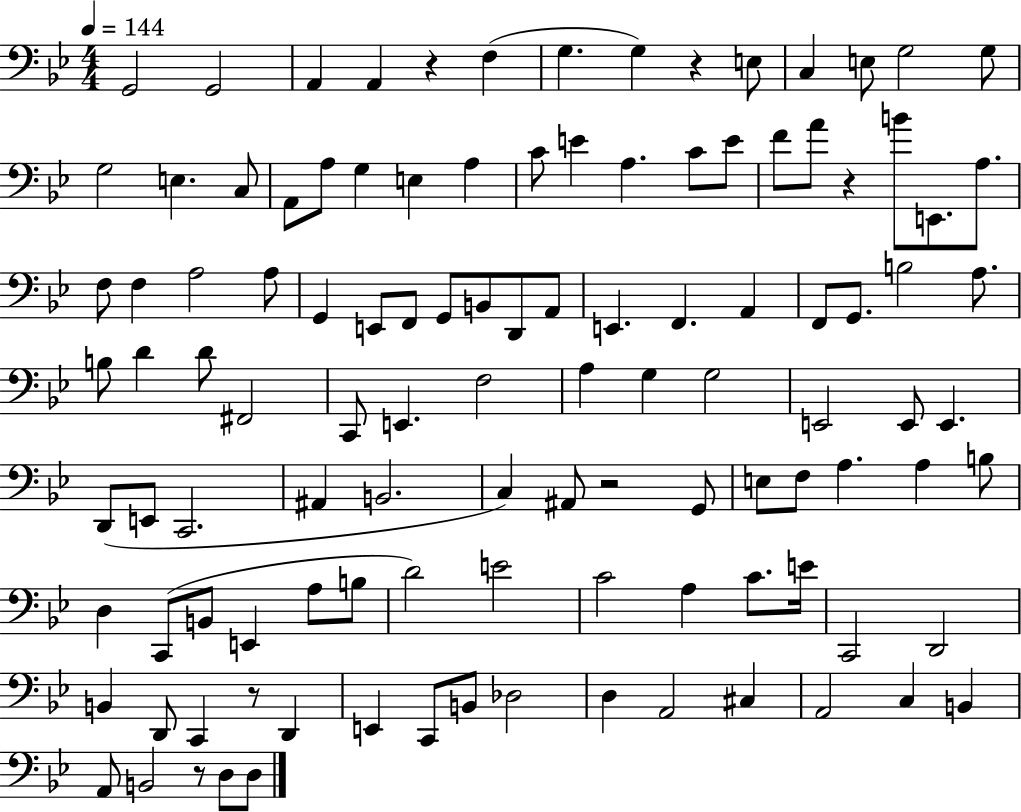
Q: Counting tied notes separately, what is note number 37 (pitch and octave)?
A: F2